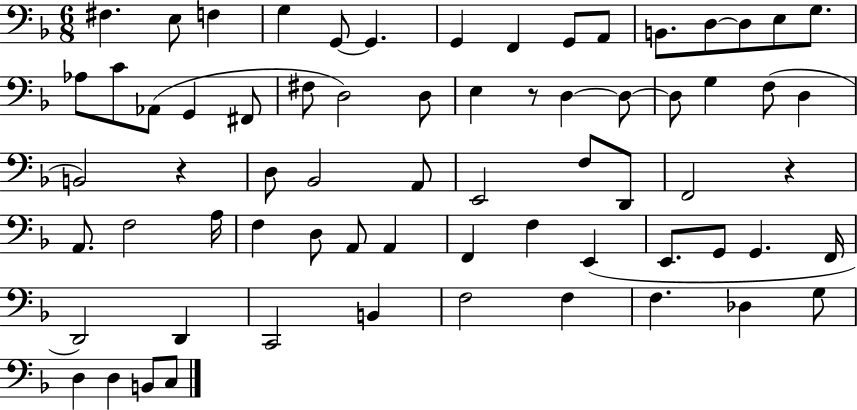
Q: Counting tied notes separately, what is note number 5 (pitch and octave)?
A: G2